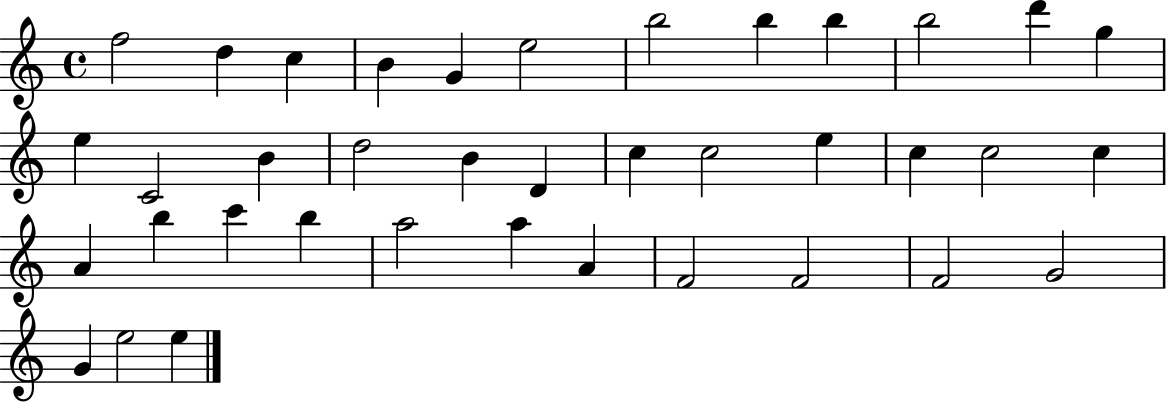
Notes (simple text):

F5/h D5/q C5/q B4/q G4/q E5/h B5/h B5/q B5/q B5/h D6/q G5/q E5/q C4/h B4/q D5/h B4/q D4/q C5/q C5/h E5/q C5/q C5/h C5/q A4/q B5/q C6/q B5/q A5/h A5/q A4/q F4/h F4/h F4/h G4/h G4/q E5/h E5/q